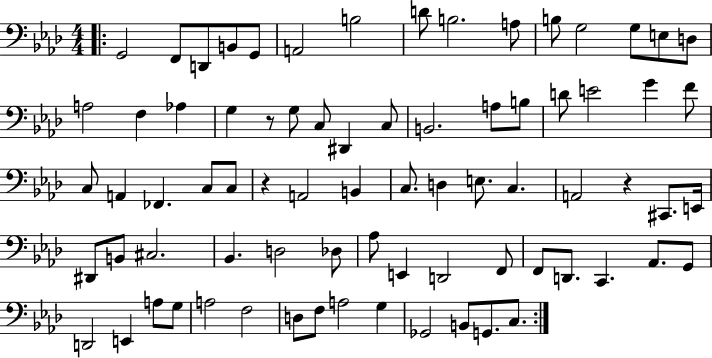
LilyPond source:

{
  \clef bass
  \numericTimeSignature
  \time 4/4
  \key aes \major
  \repeat volta 2 { \bar ".|:" g,2 f,8 d,8 b,8 g,8 | a,2 b2 | d'8 b2. a8 | b8 g2 g8 e8 d8 | \break a2 f4 aes4 | g4 r8 g8 c8 dis,4 c8 | b,2. a8 b8 | d'8 e'2 g'4 f'8 | \break c8 a,4 fes,4. c8 c8 | r4 a,2 b,4 | c8. d4 e8. c4. | a,2 r4 cis,8. e,16 | \break dis,8 b,8 cis2. | bes,4. d2 des8 | aes8 e,4 d,2 f,8 | f,8 d,8. c,4. aes,8. g,8 | \break d,2 e,4 a8 g8 | a2 f2 | d8 f8 a2 g4 | ges,2 b,8 g,8. c8. | \break }
}